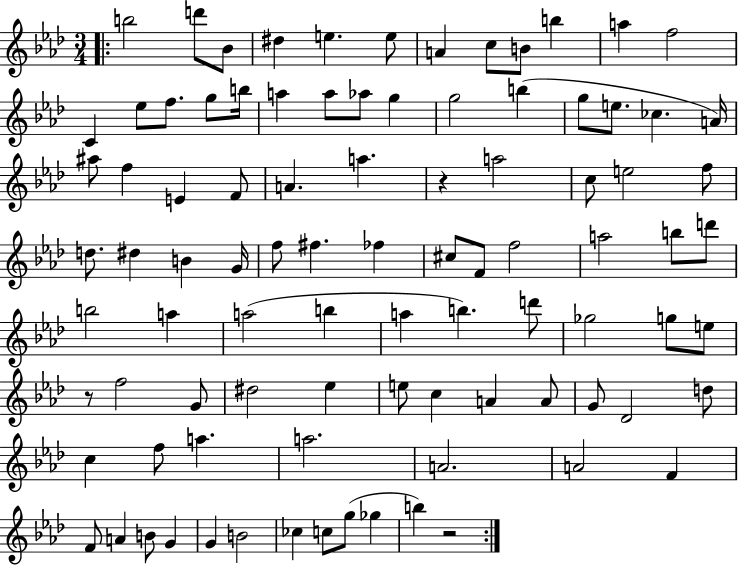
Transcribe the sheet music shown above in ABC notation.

X:1
T:
M:3/4
L:1/8
K:Ab
|: =b4 =d' _B | ^d2 =e3 =e | =A2 c =B =b2 | =a2 f4 |
C2 e f3/2 g =b/2 | =a2 =a _a g2 | g4 (=b2 | g =e3/2 _c3 =A/2) |
^a f2 =E2 F | =A3 =a3 | z2 =a4 | c =e4 f |
=d3/2 ^d2 =B2 G/2 | f ^f3 _f2 | ^c F f4 | =a4 =b =d' |
=b4 =a2 | (=a4 =b2 | =a2 =b3) =d' | _g4 =g =e |
z f4 G | ^d4 e2 | =e c2 =A2 =A | G D4 =d |
c2 f =a3 | =a6 | =A6 | =A4 F2 |
F =A2 =B G2 | G2 =B4 | _c2 =c (g _g2 | =b2) z4 :|